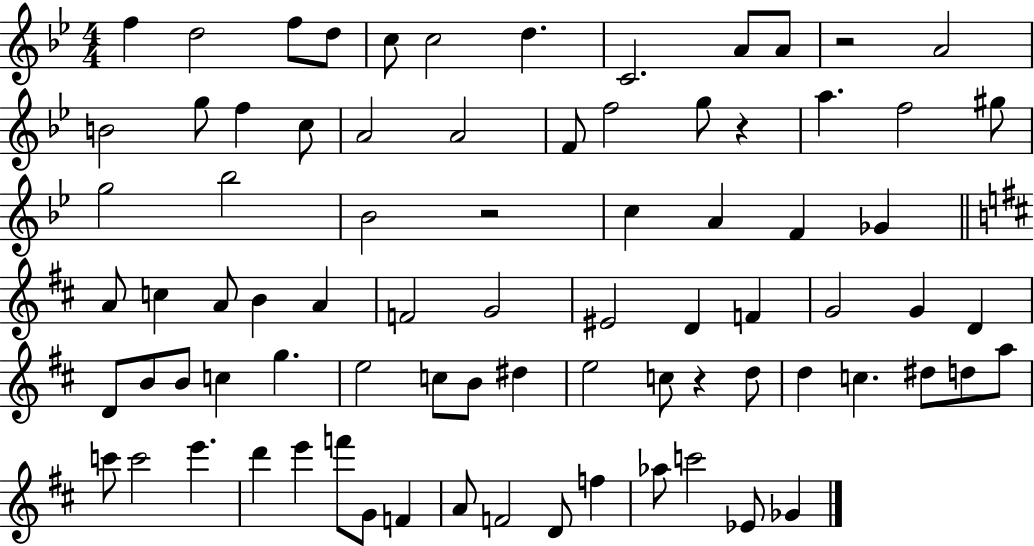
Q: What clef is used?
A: treble